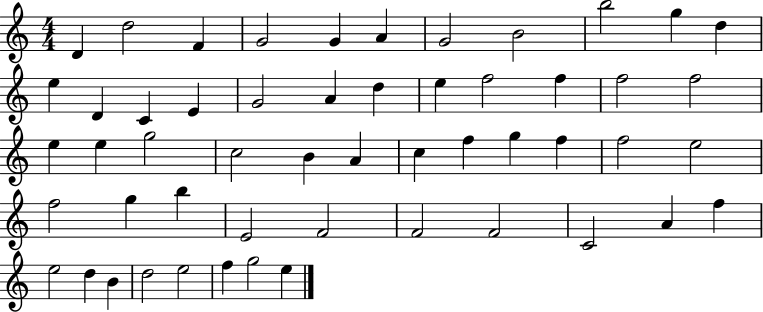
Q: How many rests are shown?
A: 0